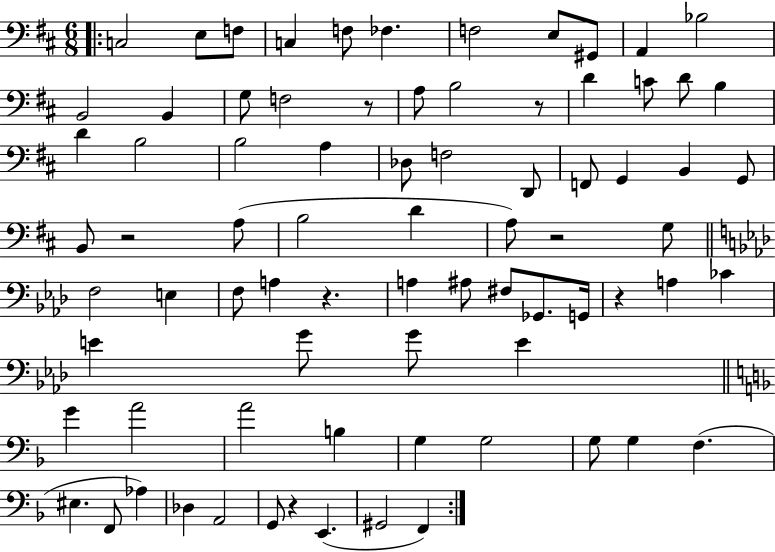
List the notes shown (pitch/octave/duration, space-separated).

C3/h E3/e F3/e C3/q F3/e Fb3/q. F3/h E3/e G#2/e A2/q Bb3/h B2/h B2/q G3/e F3/h R/e A3/e B3/h R/e D4/q C4/e D4/e B3/q D4/q B3/h B3/h A3/q Db3/e F3/h D2/e F2/e G2/q B2/q G2/e B2/e R/h A3/e B3/h D4/q A3/e R/h G3/e F3/h E3/q F3/e A3/q R/q. A3/q A#3/e F#3/e Gb2/e. G2/s R/q A3/q Cb4/q E4/q G4/e G4/e E4/q G4/q A4/h A4/h B3/q G3/q G3/h G3/e G3/q F3/q. E#3/q. F2/e Ab3/q Db3/q A2/h G2/e R/q E2/q. G#2/h F2/q